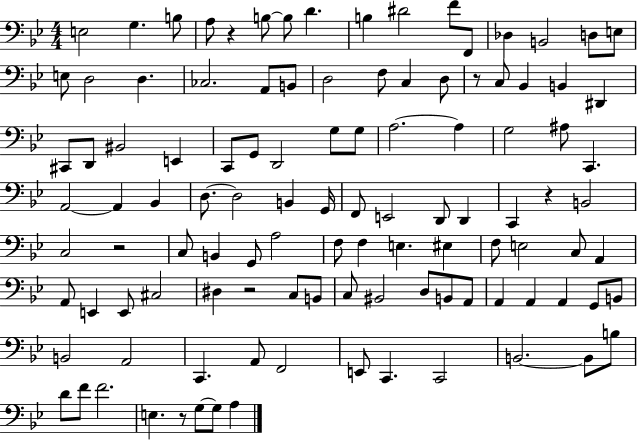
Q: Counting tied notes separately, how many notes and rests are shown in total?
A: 110